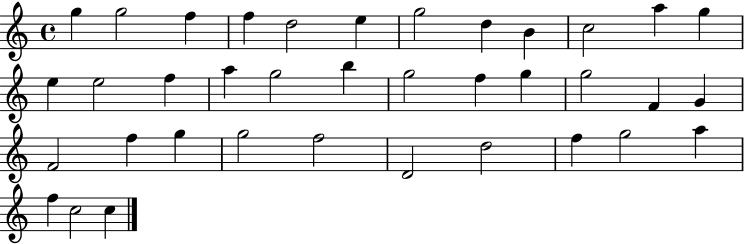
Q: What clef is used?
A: treble